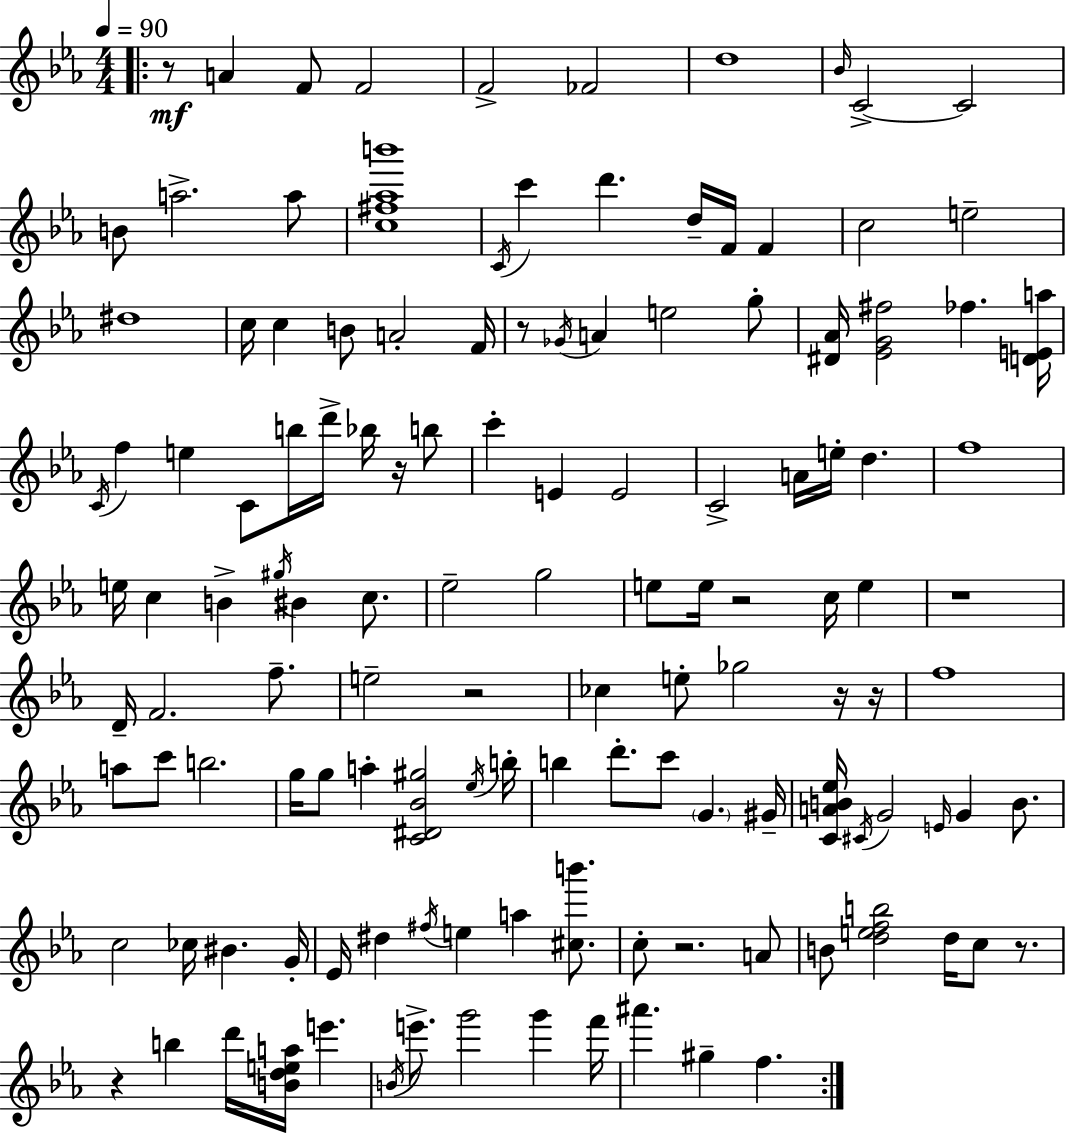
R/e A4/q F4/e F4/h F4/h Fb4/h D5/w {Bb4/s} C4/h C4/h B4/e A5/h. A5/e [C5,F#5,Ab5,B6]/w {C4/s} C6/q D6/q. D5/s F4/s F4/q C5/h E5/h D#5/w C5/s C5/q B4/e A4/h F4/s R/e {Gb4/s} A4/q E5/h G5/e [D#4,Ab4]/s [Eb4,G4,F#5]/h Fb5/q. [D4,E4,A5]/s {C4/s} F5/q E5/q C4/e B5/s D6/s Bb5/s R/s B5/e C6/q E4/q E4/h C4/h A4/s E5/s D5/q. F5/w E5/s C5/q B4/q {G#5/s} B#4/q C5/e. Eb5/h G5/h E5/e E5/s R/h C5/s E5/q R/w D4/s F4/h. F5/e. E5/h R/h Cb5/q E5/e Gb5/h R/s R/s F5/w A5/e C6/e B5/h. G5/s G5/e A5/q [C4,D#4,Bb4,G#5]/h {Eb5/s} B5/s B5/q D6/e. C6/e G4/q. G#4/s [C4,A4,B4,Eb5]/s {C#4/s} G4/h {E4/s} G4/q B4/e. C5/h Cb5/s B#4/q. G4/s Eb4/s D#5/q {F#5/s} E5/q A5/q [C#5,B6]/e. C5/e R/h. A4/e B4/e [D5,E5,F5,B5]/h D5/s C5/e R/e. R/q B5/q D6/s [B4,D5,E5,A5]/s E6/q. {B4/s} E6/e. G6/h G6/q F6/s A#6/q. G#5/q F5/q.